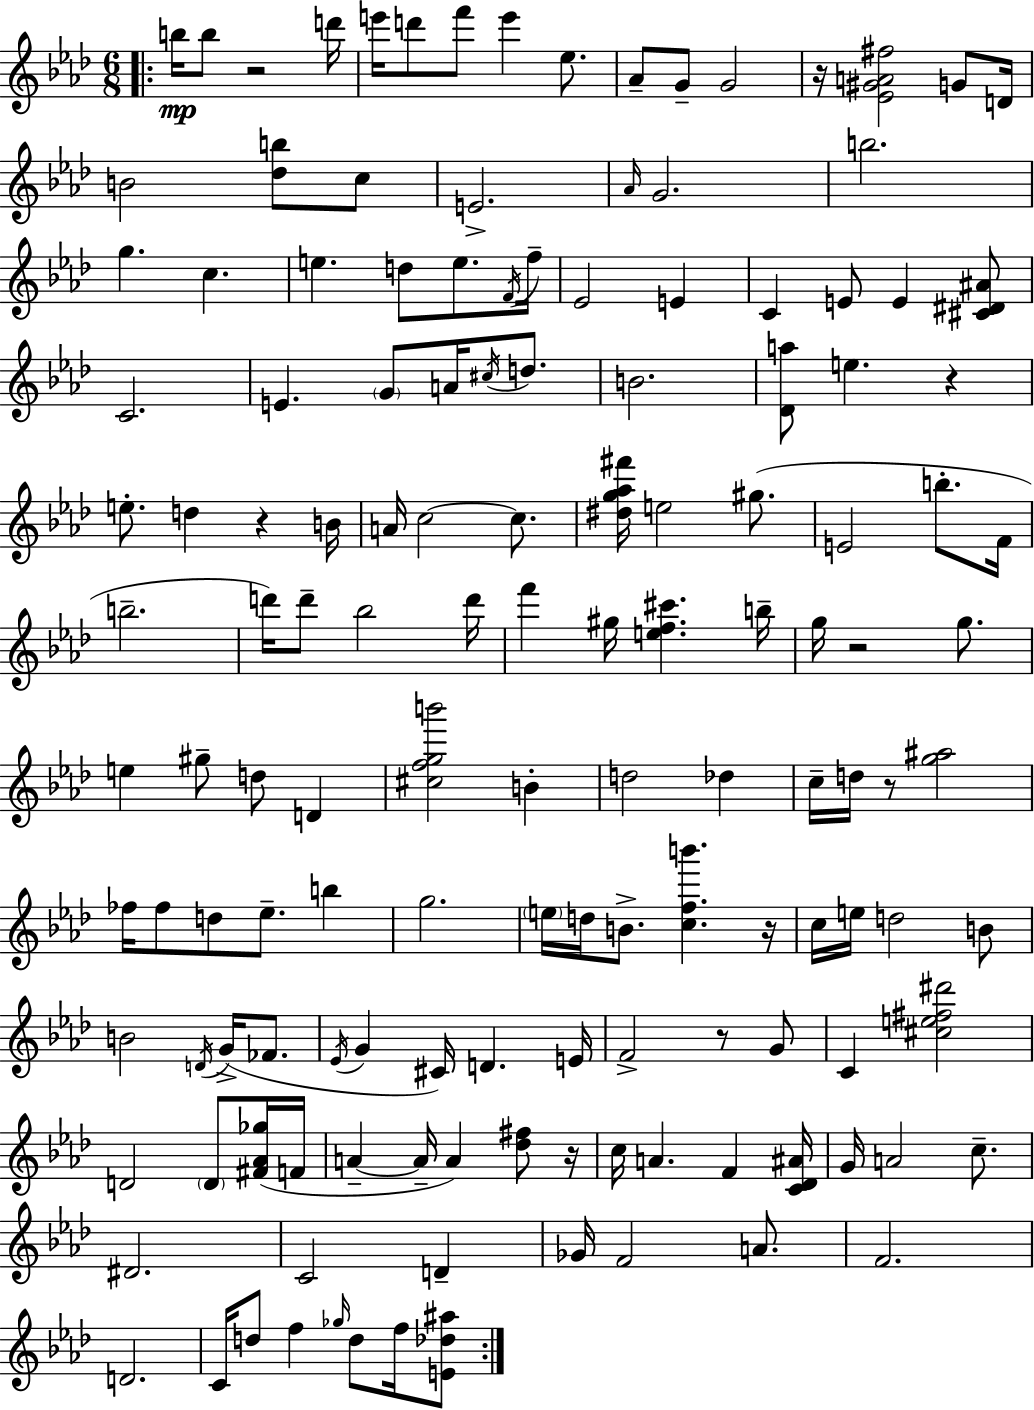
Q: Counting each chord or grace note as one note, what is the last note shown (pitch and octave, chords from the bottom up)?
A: [E4,Db5,A#5]